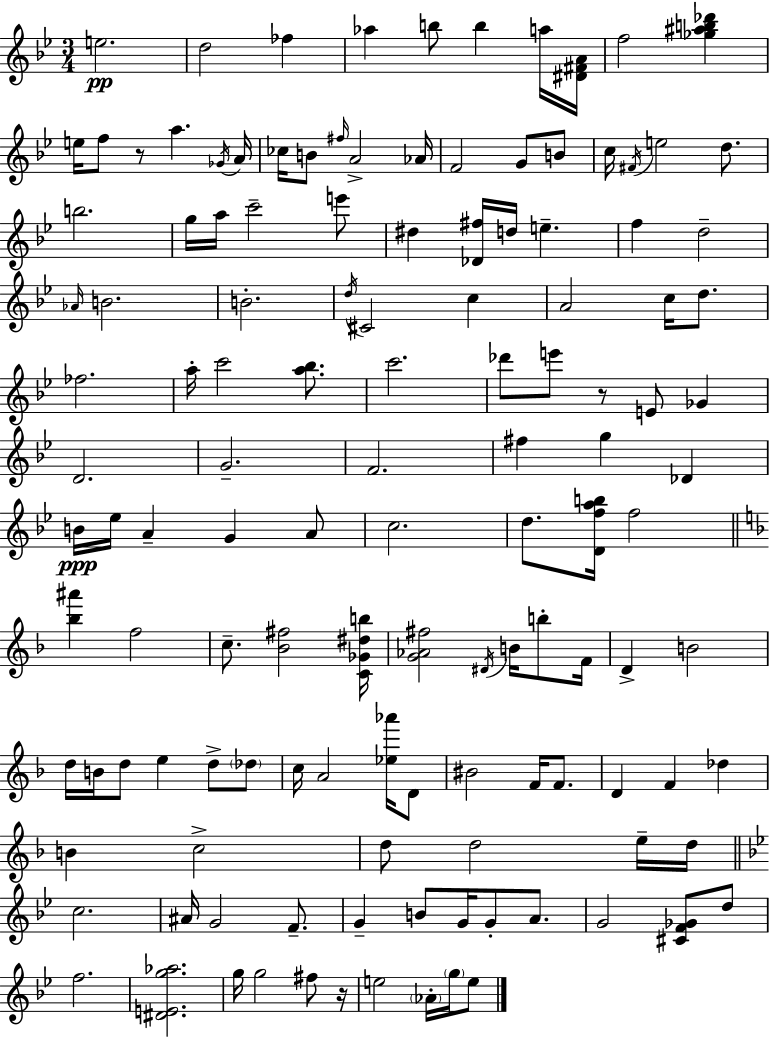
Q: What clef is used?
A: treble